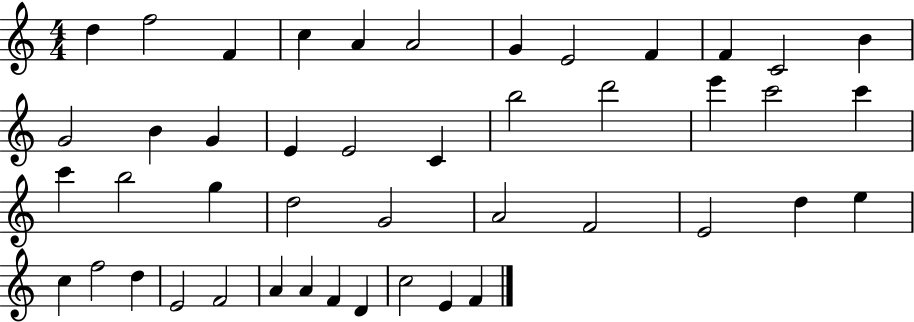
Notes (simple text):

D5/q F5/h F4/q C5/q A4/q A4/h G4/q E4/h F4/q F4/q C4/h B4/q G4/h B4/q G4/q E4/q E4/h C4/q B5/h D6/h E6/q C6/h C6/q C6/q B5/h G5/q D5/h G4/h A4/h F4/h E4/h D5/q E5/q C5/q F5/h D5/q E4/h F4/h A4/q A4/q F4/q D4/q C5/h E4/q F4/q